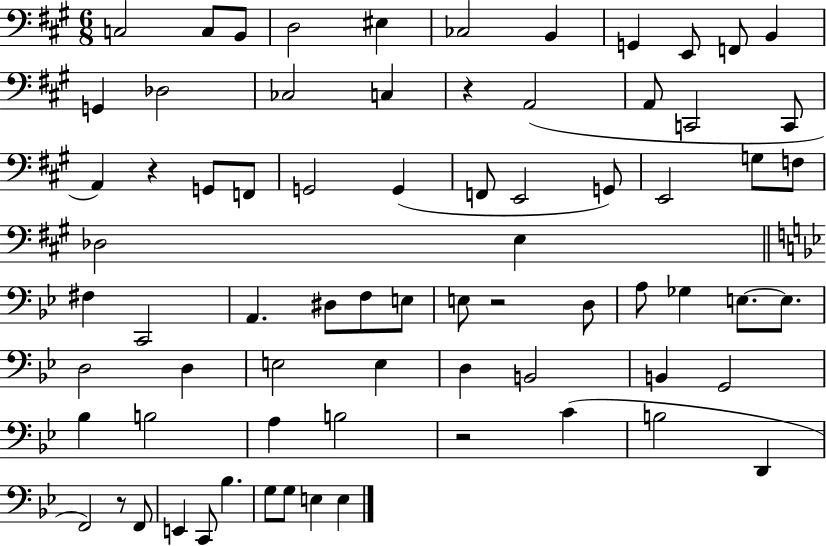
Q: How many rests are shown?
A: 5